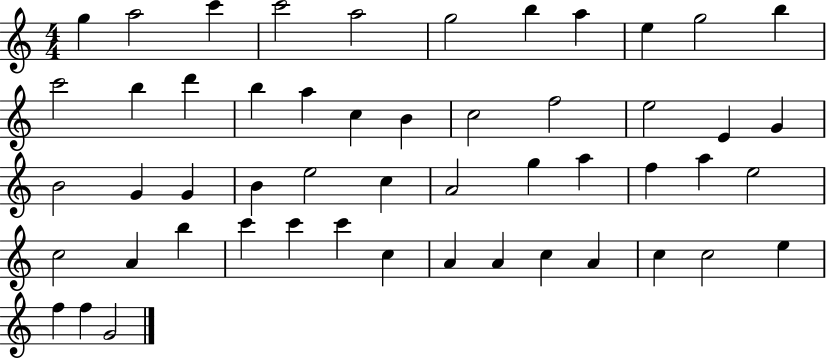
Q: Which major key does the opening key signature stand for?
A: C major